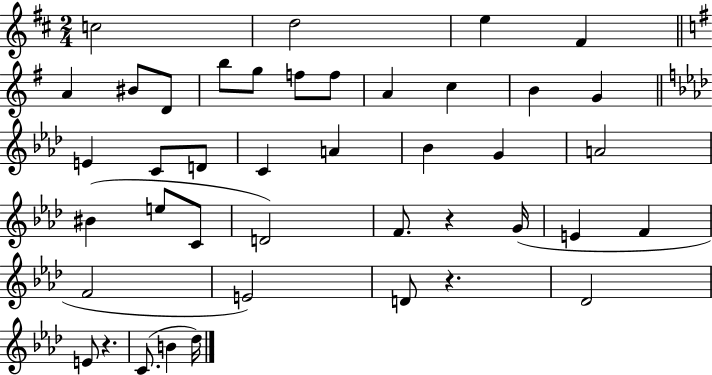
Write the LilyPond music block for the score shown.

{
  \clef treble
  \numericTimeSignature
  \time 2/4
  \key d \major
  c''2 | d''2 | e''4 fis'4 | \bar "||" \break \key g \major a'4 bis'8 d'8 | b''8 g''8 f''8 f''8 | a'4 c''4 | b'4 g'4 | \break \bar "||" \break \key aes \major e'4 c'8 d'8 | c'4 a'4 | bes'4 g'4 | a'2 | \break bis'4( e''8 c'8 | d'2) | f'8. r4 g'16( | e'4 f'4 | \break f'2 | e'2) | d'8 r4. | des'2 | \break e'8 r4. | c'8.( b'4 des''16) | \bar "|."
}